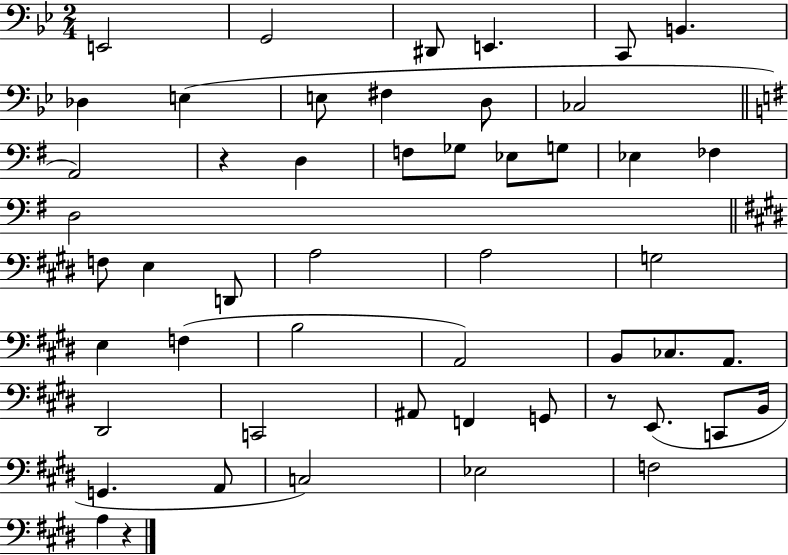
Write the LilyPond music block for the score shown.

{
  \clef bass
  \numericTimeSignature
  \time 2/4
  \key bes \major
  e,2 | g,2 | dis,8 e,4. | c,8 b,4. | \break des4 e4( | e8 fis4 d8 | ces2 | \bar "||" \break \key g \major a,2) | r4 d4 | f8 ges8 ees8 g8 | ees4 fes4 | \break d2 | \bar "||" \break \key e \major f8 e4 d,8 | a2 | a2 | g2 | \break e4 f4( | b2 | a,2) | b,8 ces8. a,8. | \break dis,2 | c,2 | ais,8 f,4 g,8 | r8 e,8.( c,8 b,16 | \break g,4. a,8 | c2) | ees2 | f2 | \break a4 r4 | \bar "|."
}